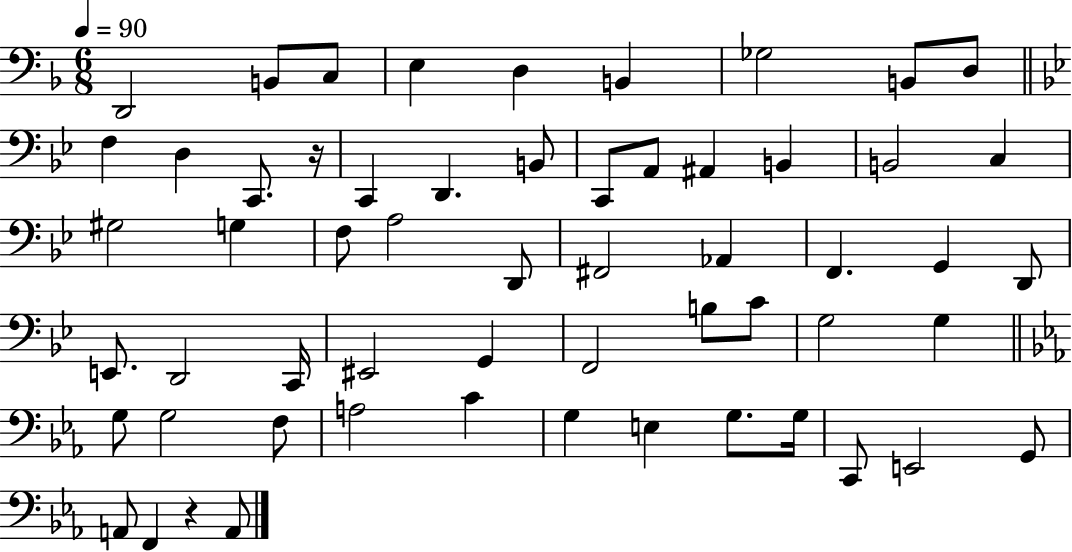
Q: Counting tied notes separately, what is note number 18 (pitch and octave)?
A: A#2